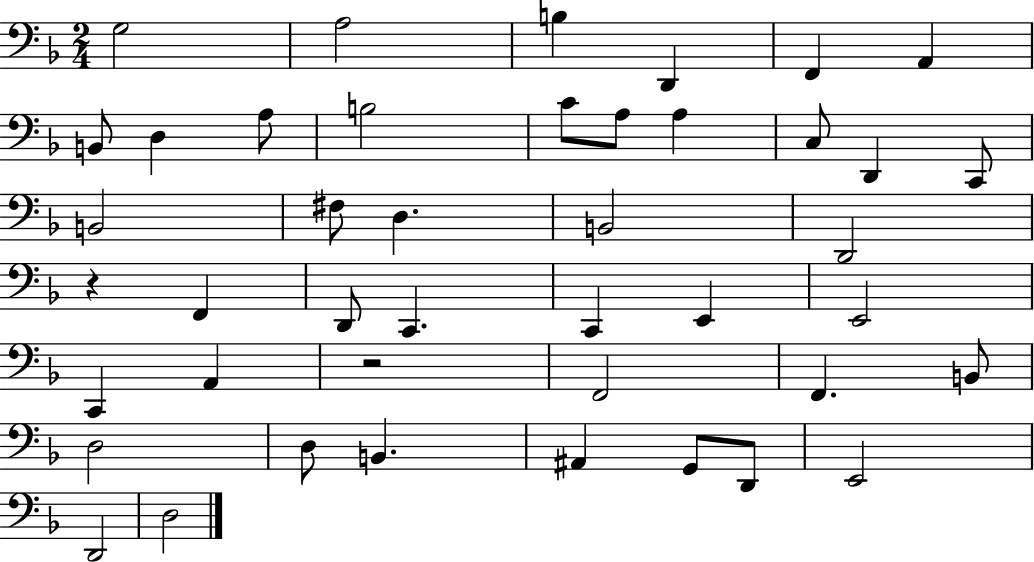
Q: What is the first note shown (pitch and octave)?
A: G3